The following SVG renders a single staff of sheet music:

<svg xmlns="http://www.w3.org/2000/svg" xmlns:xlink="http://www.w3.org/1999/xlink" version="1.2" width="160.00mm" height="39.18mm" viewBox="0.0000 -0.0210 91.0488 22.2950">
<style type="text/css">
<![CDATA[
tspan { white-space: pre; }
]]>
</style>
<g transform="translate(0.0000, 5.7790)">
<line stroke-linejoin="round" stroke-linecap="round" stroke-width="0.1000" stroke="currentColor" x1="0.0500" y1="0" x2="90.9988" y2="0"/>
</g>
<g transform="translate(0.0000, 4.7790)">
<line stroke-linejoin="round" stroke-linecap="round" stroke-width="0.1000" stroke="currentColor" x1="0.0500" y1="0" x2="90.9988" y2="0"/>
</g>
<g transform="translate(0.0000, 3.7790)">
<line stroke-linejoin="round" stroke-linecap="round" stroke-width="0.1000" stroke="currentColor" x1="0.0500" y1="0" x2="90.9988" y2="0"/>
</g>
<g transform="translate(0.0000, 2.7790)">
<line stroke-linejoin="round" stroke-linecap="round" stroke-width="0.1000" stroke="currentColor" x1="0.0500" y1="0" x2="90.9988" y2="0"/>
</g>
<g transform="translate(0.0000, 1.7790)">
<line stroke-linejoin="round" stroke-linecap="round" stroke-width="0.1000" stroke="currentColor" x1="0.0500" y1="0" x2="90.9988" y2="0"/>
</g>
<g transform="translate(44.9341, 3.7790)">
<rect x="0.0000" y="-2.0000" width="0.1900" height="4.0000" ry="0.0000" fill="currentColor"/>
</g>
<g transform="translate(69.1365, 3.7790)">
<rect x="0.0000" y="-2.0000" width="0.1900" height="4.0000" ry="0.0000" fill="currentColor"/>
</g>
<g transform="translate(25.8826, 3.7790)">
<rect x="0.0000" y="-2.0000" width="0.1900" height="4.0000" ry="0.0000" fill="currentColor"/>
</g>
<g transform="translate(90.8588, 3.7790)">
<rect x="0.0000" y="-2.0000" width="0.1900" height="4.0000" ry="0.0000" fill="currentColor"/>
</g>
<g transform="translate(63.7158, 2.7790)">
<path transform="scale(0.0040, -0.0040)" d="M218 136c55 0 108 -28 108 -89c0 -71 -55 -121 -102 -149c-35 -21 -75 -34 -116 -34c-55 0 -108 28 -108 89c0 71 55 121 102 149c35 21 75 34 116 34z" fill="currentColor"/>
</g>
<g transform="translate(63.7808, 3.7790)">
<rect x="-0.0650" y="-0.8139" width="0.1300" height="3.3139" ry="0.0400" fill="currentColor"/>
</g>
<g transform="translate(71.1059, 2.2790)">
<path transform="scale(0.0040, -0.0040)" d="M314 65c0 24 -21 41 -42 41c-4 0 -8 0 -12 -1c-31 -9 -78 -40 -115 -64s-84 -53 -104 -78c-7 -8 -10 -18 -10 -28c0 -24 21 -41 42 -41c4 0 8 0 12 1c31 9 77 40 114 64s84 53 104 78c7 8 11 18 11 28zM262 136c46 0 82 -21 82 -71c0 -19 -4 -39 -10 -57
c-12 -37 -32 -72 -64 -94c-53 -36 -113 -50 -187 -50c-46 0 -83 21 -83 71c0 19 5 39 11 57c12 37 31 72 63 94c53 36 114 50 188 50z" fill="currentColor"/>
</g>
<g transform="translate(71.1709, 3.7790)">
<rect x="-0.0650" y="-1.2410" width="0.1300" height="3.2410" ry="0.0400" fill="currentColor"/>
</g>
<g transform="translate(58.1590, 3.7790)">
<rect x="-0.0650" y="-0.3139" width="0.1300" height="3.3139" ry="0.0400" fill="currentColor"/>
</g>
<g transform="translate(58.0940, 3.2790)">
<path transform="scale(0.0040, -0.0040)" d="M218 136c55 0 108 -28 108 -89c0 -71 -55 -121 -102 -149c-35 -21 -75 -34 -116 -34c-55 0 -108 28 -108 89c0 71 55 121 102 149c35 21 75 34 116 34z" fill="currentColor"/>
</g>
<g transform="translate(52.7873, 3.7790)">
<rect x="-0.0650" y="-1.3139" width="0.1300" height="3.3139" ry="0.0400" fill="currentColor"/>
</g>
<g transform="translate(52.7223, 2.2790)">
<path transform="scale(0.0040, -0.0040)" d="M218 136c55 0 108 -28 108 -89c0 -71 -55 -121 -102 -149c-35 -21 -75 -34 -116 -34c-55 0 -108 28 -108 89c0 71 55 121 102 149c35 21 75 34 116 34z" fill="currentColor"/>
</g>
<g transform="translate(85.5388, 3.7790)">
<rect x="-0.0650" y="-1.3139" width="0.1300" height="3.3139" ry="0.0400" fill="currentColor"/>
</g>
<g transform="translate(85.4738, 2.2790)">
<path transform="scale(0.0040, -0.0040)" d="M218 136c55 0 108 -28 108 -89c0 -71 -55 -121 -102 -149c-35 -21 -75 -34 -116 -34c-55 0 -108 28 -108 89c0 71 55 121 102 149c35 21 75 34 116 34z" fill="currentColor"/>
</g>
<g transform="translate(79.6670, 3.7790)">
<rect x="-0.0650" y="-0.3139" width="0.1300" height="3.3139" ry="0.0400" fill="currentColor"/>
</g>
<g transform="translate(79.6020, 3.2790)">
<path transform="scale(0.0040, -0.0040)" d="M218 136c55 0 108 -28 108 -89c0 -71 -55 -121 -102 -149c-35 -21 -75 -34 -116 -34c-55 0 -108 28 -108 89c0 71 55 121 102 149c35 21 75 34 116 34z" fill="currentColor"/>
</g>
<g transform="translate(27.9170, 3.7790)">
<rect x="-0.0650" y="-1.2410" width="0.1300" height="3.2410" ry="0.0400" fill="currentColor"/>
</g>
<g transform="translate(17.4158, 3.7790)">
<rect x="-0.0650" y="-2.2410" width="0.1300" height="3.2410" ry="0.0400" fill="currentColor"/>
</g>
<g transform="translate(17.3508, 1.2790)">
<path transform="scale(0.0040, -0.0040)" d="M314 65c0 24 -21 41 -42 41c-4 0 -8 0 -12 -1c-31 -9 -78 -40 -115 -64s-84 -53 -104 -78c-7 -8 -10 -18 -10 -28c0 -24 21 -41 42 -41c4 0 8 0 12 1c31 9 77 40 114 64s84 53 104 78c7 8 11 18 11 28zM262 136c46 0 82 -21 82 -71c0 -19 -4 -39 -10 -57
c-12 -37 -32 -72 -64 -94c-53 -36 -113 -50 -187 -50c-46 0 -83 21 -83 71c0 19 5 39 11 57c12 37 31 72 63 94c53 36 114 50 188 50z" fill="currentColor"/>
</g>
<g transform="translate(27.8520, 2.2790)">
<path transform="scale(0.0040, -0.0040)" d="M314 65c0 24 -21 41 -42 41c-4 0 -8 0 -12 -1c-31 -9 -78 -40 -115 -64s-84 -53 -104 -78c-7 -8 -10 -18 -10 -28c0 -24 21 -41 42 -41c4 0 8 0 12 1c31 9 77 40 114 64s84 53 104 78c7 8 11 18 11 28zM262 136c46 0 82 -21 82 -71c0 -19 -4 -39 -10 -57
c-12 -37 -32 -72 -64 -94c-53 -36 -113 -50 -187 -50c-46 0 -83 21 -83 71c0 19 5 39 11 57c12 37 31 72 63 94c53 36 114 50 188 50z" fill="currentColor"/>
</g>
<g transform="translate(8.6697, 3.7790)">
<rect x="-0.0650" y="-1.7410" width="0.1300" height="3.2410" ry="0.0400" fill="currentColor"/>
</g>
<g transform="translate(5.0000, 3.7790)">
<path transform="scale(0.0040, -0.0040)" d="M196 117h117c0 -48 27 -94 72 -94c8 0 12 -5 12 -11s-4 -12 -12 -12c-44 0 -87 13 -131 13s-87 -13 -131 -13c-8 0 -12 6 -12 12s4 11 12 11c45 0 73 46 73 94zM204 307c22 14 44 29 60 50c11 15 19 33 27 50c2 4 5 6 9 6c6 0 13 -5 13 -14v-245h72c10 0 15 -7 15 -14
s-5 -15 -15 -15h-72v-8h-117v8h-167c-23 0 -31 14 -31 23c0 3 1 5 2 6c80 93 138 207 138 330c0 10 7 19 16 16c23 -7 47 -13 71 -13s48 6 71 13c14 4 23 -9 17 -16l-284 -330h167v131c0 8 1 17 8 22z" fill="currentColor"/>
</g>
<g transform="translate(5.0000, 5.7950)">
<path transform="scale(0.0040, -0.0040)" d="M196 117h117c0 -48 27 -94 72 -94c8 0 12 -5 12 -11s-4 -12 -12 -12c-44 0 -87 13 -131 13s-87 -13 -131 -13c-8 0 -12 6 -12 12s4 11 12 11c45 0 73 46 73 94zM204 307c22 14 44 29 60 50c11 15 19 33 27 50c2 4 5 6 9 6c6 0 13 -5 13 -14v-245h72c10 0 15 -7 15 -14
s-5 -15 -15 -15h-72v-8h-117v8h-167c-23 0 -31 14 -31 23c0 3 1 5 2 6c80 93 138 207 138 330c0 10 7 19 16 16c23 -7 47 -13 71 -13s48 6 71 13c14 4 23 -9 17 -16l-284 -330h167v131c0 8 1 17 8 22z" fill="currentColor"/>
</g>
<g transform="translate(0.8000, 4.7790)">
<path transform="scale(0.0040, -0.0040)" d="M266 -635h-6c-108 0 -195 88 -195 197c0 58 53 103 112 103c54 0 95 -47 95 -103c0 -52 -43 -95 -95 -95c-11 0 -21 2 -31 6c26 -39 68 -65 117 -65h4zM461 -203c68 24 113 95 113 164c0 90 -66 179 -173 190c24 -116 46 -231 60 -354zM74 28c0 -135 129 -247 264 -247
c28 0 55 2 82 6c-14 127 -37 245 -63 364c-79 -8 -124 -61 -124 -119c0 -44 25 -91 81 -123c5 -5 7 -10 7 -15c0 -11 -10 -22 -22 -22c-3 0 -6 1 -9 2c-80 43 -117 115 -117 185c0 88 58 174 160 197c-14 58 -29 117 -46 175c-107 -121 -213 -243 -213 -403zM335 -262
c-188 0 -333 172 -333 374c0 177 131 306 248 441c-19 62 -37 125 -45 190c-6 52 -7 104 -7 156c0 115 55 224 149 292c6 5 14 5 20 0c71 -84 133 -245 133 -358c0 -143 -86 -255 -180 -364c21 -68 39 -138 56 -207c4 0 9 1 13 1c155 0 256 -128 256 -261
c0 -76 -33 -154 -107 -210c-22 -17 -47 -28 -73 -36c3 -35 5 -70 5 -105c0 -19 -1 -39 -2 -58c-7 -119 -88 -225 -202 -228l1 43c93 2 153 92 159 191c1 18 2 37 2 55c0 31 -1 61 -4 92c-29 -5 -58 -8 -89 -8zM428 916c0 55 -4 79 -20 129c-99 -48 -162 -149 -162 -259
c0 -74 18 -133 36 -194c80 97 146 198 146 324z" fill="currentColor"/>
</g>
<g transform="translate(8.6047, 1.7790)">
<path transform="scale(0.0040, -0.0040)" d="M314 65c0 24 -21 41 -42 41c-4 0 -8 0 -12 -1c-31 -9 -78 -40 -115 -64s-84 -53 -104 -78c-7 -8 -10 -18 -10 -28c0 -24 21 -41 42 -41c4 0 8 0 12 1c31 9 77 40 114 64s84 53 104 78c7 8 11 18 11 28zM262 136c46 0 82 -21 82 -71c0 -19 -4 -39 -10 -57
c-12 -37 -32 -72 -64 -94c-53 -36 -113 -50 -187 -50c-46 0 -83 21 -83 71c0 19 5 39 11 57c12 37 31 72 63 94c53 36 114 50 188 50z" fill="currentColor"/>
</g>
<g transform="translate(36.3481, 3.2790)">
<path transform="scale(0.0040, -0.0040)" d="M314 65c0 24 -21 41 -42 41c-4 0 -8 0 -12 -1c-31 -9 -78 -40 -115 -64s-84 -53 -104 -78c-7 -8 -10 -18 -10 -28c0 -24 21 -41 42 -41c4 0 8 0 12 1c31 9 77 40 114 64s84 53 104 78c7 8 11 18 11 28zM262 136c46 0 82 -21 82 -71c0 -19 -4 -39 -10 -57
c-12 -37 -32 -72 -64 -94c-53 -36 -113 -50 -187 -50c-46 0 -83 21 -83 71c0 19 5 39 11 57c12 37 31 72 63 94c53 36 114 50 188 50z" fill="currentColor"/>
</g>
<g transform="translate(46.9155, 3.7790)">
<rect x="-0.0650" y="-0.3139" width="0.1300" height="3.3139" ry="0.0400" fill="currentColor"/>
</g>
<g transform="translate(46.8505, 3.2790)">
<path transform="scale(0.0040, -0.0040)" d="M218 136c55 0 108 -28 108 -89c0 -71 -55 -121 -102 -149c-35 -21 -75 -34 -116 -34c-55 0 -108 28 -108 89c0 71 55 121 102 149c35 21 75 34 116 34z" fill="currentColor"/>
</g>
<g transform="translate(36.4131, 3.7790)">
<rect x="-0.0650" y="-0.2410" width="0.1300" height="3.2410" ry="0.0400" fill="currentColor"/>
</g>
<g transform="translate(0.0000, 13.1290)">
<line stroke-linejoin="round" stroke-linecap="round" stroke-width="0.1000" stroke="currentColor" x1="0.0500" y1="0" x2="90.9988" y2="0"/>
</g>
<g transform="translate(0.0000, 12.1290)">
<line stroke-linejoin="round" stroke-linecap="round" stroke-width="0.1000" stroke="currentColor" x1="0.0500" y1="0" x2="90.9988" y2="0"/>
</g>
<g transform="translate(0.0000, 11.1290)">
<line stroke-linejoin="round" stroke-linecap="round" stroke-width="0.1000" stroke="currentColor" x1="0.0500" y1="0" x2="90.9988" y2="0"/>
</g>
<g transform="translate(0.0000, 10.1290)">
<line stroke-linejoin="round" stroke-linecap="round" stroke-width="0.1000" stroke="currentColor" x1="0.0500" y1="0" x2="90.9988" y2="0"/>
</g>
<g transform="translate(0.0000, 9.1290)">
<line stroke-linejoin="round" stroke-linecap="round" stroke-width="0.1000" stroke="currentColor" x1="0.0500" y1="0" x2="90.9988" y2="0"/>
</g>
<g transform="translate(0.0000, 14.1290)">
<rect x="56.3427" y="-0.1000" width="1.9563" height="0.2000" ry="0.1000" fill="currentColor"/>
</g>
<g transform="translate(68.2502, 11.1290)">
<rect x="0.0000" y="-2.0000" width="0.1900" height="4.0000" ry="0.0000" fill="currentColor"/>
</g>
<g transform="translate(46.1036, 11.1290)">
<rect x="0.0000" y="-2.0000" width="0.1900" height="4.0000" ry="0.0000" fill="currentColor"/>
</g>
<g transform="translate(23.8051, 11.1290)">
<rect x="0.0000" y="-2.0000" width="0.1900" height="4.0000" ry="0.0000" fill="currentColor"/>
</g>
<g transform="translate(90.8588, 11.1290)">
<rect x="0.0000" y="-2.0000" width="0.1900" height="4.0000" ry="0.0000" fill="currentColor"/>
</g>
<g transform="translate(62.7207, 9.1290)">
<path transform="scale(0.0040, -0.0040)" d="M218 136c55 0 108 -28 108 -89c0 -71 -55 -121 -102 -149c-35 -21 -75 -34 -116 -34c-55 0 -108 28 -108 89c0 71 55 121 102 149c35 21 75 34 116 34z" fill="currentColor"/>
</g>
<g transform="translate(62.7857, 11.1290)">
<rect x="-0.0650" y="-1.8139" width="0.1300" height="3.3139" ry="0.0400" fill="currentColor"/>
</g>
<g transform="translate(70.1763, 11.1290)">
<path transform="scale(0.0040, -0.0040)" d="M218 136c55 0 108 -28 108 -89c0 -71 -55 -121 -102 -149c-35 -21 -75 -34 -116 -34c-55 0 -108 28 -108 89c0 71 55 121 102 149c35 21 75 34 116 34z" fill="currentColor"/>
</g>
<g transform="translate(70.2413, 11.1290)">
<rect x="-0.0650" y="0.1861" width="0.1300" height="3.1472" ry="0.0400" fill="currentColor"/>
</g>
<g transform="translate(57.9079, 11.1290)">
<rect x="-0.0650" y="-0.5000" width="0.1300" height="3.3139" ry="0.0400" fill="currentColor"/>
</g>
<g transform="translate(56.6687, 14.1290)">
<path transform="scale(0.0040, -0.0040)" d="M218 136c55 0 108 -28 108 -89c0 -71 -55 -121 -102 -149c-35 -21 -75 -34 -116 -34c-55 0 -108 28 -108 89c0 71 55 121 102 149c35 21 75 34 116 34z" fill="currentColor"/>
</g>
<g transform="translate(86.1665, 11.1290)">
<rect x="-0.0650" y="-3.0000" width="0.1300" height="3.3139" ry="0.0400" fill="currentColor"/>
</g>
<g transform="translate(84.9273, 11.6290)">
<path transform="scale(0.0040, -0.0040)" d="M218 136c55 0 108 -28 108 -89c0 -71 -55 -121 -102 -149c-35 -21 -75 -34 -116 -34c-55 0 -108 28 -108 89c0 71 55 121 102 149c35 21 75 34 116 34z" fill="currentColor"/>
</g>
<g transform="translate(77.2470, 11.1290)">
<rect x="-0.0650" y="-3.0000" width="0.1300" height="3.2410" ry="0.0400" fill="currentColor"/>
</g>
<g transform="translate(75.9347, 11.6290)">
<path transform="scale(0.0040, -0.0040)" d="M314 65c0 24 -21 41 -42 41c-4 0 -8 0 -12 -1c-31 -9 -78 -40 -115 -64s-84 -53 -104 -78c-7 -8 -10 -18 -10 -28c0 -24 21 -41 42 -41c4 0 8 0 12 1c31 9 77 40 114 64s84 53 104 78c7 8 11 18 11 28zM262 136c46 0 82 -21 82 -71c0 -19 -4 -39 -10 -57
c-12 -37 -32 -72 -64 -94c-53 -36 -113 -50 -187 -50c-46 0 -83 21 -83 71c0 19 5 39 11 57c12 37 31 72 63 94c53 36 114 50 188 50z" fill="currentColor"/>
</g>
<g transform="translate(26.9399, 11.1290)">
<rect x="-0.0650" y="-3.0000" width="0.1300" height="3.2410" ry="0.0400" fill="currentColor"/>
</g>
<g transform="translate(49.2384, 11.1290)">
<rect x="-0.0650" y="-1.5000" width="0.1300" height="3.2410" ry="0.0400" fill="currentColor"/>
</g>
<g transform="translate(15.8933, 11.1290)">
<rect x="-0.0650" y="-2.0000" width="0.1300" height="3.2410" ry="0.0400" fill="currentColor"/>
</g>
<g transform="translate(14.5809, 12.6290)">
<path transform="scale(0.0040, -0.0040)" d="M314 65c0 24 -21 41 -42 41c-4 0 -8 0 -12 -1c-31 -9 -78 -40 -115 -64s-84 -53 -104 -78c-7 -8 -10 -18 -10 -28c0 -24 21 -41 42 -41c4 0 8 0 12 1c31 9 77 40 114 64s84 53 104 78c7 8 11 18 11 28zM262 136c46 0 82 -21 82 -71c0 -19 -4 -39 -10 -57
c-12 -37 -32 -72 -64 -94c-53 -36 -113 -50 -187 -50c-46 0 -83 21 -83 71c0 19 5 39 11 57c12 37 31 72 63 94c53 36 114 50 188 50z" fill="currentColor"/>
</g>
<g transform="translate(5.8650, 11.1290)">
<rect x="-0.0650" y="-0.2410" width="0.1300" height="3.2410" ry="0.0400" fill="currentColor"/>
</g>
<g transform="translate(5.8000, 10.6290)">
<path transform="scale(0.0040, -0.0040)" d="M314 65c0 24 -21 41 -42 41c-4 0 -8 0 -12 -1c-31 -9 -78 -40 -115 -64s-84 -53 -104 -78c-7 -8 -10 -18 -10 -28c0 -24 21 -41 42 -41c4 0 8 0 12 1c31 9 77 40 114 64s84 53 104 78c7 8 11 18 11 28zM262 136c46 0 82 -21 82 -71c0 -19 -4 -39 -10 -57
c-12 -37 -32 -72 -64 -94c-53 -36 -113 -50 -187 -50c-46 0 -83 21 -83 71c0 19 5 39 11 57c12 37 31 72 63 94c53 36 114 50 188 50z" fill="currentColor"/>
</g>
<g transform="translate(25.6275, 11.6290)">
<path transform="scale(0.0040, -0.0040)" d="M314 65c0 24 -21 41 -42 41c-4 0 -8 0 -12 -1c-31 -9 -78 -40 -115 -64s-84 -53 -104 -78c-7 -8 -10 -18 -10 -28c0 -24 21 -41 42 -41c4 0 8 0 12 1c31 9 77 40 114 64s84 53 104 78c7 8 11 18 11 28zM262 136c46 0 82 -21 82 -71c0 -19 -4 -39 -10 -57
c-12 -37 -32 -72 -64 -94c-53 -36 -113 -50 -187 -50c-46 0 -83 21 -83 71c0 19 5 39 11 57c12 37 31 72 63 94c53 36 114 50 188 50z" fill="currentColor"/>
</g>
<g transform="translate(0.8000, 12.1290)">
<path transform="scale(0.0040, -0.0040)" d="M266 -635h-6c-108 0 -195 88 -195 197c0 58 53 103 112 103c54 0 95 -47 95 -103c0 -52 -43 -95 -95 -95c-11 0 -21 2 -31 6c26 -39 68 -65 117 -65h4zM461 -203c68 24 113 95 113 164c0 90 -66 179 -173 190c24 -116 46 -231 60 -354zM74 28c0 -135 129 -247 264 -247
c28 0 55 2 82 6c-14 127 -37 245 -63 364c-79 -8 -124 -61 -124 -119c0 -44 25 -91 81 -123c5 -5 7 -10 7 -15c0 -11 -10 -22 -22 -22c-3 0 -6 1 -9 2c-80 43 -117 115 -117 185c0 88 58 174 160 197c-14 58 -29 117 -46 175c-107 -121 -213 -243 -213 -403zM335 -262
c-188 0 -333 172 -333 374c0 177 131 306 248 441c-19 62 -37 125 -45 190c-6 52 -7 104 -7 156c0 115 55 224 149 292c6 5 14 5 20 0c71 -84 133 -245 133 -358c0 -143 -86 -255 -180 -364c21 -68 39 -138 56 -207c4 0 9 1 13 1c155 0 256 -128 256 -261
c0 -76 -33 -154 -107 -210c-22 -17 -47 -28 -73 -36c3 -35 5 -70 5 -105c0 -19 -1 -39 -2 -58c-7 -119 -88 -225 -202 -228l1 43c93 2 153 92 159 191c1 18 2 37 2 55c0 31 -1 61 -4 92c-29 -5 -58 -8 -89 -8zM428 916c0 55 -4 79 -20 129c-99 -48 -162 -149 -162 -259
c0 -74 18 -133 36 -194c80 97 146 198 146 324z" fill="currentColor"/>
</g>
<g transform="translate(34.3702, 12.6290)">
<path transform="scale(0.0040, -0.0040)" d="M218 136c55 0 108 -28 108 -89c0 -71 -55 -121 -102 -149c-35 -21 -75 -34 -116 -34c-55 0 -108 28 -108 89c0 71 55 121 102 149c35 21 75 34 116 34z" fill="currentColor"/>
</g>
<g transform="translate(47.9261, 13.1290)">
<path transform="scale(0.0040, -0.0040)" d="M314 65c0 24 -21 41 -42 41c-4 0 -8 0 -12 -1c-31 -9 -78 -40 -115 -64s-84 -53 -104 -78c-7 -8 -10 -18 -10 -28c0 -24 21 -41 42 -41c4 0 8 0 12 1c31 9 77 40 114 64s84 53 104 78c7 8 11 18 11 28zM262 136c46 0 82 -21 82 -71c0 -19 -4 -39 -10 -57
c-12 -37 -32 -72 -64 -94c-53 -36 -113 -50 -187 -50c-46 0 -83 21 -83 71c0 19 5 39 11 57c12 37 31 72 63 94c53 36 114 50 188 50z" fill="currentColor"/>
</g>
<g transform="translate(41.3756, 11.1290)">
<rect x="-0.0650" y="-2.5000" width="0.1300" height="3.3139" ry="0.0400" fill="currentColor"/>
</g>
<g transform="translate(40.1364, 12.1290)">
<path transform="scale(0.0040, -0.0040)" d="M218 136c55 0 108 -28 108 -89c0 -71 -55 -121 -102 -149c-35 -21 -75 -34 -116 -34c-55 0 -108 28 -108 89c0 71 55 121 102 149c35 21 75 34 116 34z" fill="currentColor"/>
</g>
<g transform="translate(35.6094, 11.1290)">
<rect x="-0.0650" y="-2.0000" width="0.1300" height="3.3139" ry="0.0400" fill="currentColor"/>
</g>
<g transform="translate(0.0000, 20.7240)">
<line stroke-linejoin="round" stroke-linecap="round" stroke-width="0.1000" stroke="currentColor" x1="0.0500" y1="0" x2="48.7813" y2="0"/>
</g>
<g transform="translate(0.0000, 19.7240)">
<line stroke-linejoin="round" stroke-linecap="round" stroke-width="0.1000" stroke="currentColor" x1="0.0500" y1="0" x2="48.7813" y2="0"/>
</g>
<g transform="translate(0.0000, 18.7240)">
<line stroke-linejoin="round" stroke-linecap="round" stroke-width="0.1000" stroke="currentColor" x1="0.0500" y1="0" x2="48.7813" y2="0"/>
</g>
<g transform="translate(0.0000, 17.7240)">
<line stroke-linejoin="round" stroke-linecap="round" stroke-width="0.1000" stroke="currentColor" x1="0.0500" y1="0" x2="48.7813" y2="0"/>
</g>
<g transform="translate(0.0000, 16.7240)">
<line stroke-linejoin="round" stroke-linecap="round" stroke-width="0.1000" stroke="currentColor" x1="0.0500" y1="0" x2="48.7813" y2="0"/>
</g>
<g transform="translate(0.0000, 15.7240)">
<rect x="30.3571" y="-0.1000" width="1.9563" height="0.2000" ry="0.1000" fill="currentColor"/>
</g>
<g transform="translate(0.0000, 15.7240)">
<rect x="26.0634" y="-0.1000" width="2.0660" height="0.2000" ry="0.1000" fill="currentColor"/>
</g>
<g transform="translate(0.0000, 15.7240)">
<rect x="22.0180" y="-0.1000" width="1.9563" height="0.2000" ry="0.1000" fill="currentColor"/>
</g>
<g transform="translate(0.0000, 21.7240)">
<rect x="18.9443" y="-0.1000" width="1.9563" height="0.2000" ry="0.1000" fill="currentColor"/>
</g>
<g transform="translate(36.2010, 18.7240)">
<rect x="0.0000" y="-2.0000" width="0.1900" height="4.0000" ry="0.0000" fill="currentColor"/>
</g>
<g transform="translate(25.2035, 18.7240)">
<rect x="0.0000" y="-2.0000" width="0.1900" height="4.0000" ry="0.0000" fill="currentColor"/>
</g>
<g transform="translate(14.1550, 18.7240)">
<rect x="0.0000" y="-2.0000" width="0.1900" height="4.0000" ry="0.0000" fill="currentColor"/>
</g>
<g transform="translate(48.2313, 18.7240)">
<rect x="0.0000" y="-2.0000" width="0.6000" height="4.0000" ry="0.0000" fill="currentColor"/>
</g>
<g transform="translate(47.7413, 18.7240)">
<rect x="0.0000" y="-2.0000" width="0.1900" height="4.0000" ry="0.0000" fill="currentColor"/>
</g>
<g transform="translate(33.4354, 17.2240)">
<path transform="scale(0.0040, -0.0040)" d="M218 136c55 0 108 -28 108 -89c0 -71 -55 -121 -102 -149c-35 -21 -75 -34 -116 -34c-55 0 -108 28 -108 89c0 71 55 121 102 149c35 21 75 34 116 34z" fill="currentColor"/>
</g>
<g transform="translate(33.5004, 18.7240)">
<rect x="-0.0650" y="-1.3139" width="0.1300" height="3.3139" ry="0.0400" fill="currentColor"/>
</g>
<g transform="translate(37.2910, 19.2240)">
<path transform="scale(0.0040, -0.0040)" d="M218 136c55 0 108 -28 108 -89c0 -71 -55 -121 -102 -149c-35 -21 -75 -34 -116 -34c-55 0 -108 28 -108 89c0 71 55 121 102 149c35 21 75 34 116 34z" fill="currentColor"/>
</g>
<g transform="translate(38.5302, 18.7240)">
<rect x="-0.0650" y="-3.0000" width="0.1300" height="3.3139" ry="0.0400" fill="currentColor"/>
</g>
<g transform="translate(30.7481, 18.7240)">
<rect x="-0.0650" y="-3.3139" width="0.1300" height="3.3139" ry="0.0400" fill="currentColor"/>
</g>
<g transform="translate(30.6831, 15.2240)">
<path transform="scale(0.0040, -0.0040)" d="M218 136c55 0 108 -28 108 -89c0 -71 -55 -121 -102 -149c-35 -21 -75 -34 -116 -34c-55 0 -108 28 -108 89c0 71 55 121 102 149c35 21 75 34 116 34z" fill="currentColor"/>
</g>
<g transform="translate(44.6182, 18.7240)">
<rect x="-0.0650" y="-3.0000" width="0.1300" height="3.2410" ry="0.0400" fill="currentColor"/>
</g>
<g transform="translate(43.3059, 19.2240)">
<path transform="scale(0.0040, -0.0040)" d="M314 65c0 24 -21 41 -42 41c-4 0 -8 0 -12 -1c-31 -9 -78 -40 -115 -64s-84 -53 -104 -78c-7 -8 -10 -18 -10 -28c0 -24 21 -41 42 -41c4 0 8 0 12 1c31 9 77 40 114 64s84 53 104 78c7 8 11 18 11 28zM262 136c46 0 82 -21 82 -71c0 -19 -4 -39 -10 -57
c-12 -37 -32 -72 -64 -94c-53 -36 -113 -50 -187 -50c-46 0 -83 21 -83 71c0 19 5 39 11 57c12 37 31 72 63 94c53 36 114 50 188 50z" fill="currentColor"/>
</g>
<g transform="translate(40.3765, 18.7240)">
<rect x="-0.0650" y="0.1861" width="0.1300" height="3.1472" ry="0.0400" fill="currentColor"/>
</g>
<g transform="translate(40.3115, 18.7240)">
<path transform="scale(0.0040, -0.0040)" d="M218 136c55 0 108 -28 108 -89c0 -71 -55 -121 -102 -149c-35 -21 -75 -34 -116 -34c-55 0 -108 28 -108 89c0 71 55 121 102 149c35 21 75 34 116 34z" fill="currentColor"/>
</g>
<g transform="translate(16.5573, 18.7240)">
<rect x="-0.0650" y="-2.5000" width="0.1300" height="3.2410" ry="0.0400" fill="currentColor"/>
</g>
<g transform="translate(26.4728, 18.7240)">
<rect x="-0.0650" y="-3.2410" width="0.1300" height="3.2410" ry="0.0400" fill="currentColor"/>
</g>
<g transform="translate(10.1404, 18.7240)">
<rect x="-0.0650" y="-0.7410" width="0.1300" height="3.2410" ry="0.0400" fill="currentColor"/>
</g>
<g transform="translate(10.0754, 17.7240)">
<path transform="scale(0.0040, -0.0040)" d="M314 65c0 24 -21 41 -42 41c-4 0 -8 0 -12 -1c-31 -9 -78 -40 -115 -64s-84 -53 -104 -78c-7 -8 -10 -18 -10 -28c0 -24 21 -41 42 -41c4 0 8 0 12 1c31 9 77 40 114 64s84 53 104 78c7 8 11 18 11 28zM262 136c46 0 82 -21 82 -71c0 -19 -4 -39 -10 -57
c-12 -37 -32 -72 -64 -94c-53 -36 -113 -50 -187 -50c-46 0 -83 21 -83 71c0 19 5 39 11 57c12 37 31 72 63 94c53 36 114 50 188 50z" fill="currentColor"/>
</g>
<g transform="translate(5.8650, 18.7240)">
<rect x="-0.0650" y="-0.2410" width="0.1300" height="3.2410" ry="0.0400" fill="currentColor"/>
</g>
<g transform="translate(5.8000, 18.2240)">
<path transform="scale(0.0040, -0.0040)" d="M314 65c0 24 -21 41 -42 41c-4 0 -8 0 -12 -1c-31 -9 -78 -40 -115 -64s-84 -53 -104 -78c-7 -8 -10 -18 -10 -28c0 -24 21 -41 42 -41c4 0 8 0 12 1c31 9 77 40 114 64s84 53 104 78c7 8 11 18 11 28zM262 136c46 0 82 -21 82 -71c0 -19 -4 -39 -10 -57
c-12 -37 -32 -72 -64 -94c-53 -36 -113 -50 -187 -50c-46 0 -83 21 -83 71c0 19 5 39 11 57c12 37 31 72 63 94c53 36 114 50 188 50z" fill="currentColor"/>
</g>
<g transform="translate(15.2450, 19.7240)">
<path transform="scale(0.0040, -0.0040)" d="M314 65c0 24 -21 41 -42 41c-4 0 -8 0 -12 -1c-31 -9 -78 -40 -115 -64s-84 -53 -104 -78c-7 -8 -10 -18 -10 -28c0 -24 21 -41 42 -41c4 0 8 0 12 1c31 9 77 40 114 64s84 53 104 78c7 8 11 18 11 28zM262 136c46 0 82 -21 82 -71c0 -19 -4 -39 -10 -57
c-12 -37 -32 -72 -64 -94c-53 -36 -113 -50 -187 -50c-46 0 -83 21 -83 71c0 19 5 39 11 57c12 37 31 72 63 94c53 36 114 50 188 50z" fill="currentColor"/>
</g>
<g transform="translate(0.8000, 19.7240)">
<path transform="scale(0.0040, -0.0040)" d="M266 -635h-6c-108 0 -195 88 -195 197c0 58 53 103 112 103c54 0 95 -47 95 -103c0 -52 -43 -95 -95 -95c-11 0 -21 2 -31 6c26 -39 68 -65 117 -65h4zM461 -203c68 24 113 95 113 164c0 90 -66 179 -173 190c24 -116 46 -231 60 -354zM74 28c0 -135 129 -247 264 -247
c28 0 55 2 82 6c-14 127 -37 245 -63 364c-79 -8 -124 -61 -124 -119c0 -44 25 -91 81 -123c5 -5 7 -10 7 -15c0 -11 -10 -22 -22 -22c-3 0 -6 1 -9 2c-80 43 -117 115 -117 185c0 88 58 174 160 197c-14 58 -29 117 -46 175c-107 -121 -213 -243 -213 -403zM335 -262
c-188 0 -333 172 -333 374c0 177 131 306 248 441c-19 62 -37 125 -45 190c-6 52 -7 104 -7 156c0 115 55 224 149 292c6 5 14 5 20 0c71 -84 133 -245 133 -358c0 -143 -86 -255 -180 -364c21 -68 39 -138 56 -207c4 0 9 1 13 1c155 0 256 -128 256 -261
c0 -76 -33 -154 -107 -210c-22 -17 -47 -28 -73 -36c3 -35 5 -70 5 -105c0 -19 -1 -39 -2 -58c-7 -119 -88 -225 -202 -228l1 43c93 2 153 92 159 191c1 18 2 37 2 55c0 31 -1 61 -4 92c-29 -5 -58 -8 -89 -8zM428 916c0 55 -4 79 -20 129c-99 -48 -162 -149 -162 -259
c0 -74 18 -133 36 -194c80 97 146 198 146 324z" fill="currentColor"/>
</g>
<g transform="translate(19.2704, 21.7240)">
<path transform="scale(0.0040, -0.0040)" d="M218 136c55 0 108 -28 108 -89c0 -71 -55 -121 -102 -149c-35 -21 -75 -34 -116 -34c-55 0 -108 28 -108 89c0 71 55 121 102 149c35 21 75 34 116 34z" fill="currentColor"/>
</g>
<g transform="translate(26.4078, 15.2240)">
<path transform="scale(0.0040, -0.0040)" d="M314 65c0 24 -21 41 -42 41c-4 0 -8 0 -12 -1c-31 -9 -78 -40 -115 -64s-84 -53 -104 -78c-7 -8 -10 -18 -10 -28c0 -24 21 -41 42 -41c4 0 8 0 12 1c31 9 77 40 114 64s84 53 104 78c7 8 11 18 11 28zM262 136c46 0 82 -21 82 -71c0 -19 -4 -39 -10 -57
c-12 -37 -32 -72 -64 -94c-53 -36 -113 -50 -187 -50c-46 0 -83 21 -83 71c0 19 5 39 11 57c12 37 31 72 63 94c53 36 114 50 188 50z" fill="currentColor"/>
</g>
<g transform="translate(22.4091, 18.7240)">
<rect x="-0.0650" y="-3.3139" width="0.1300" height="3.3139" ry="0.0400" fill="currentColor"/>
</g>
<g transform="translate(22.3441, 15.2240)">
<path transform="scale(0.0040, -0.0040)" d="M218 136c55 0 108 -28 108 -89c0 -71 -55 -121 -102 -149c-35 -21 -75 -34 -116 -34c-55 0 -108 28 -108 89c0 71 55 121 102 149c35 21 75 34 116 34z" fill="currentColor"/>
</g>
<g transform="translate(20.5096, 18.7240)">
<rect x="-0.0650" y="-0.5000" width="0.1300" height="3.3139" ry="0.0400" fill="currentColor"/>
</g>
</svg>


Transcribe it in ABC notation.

X:1
T:
M:4/4
L:1/8
K:C
f4 g4 | e4 c4 | c2 e2 c2 d2 | e4 c2 e2 |
c4 F4 | A4 F2 G2 | E4 C2 f2 | B2 A4 A2 |
c4 d4 | G4 C2 b2 | b4 b2 e2 | A2 B2 A4 |]